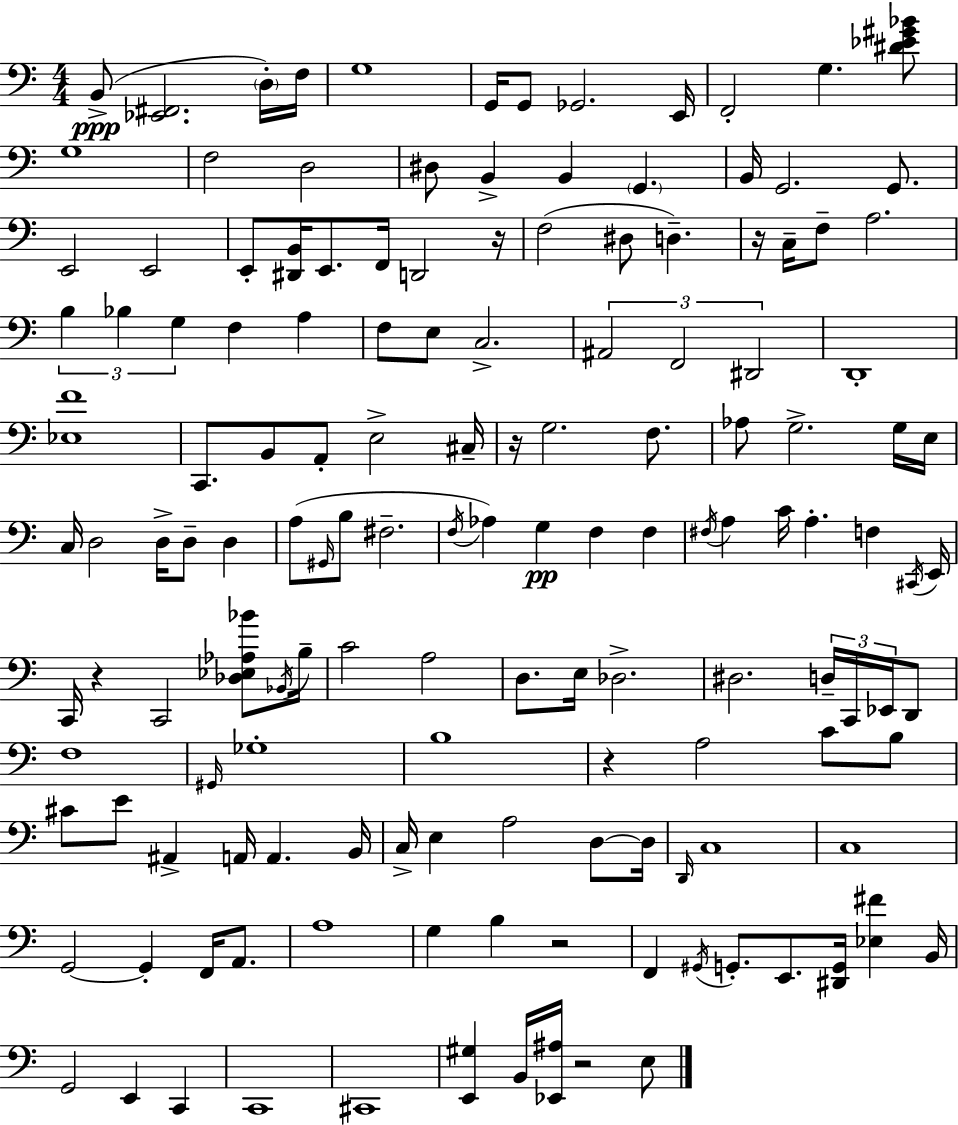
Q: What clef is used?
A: bass